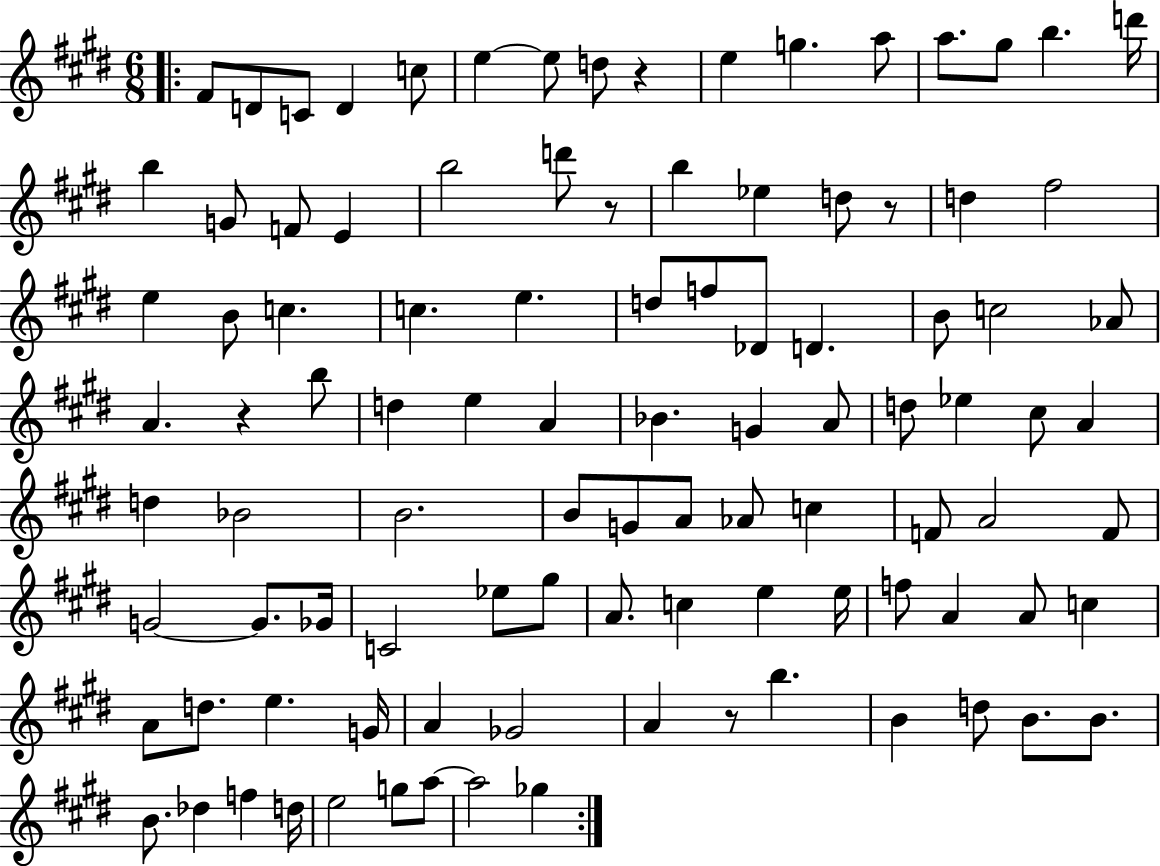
X:1
T:
M:6/8
L:1/8
K:E
|: F =D =C =D2 =c | e2- e =d z2 | e2 =g3 a | a3/2 g b3 =d'/2 |
b2 =G =F E2 | b4 =d' z | b2 _e2 =d z | =d2 f4 |
e2 B =c3 | =c3 e3 | =d =f _D =D3 | B =c4 _A |
A3 z2 b | =d2 e2 A2 | _B3 =G2 A | =d _e2 c A2 |
=d2 _B4 | B6 | B =G A _A =c2 | =F A4 =F |
=G4- =G3/2 _G/2 | =C4 _e g | A3/2 =c2 e2 e/2 | =f A2 A =c2 |
A =d3/2 e3 =G/2 | A2 _G4 | A2 z b3 | B2 =d B3/2 B3/2 |
B3/2 _d2 =f2 =d/2 | e4 =g a- | a4 _g2 :|